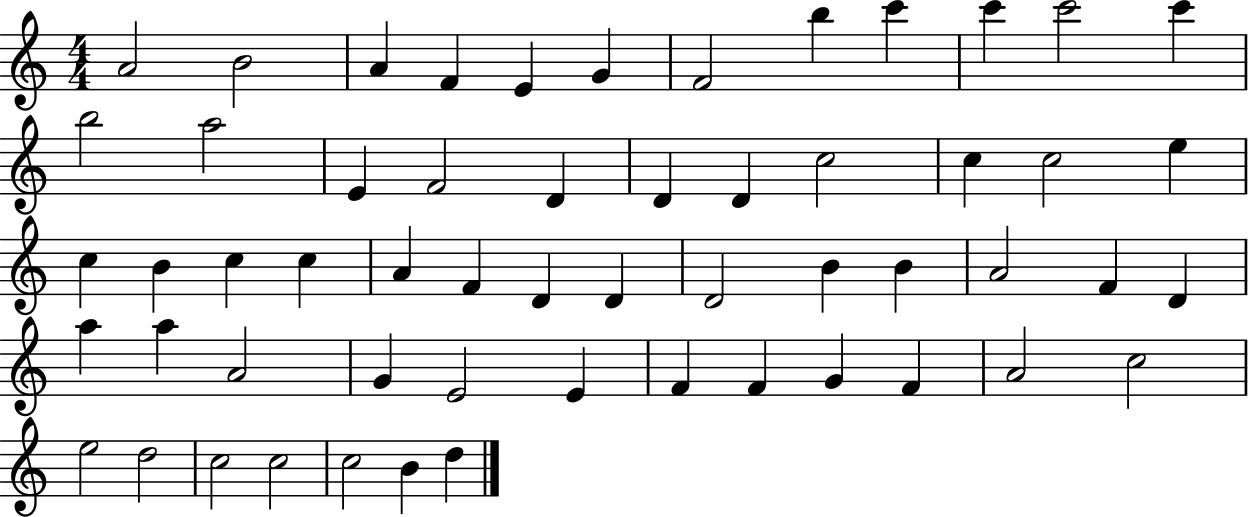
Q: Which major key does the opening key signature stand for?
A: C major